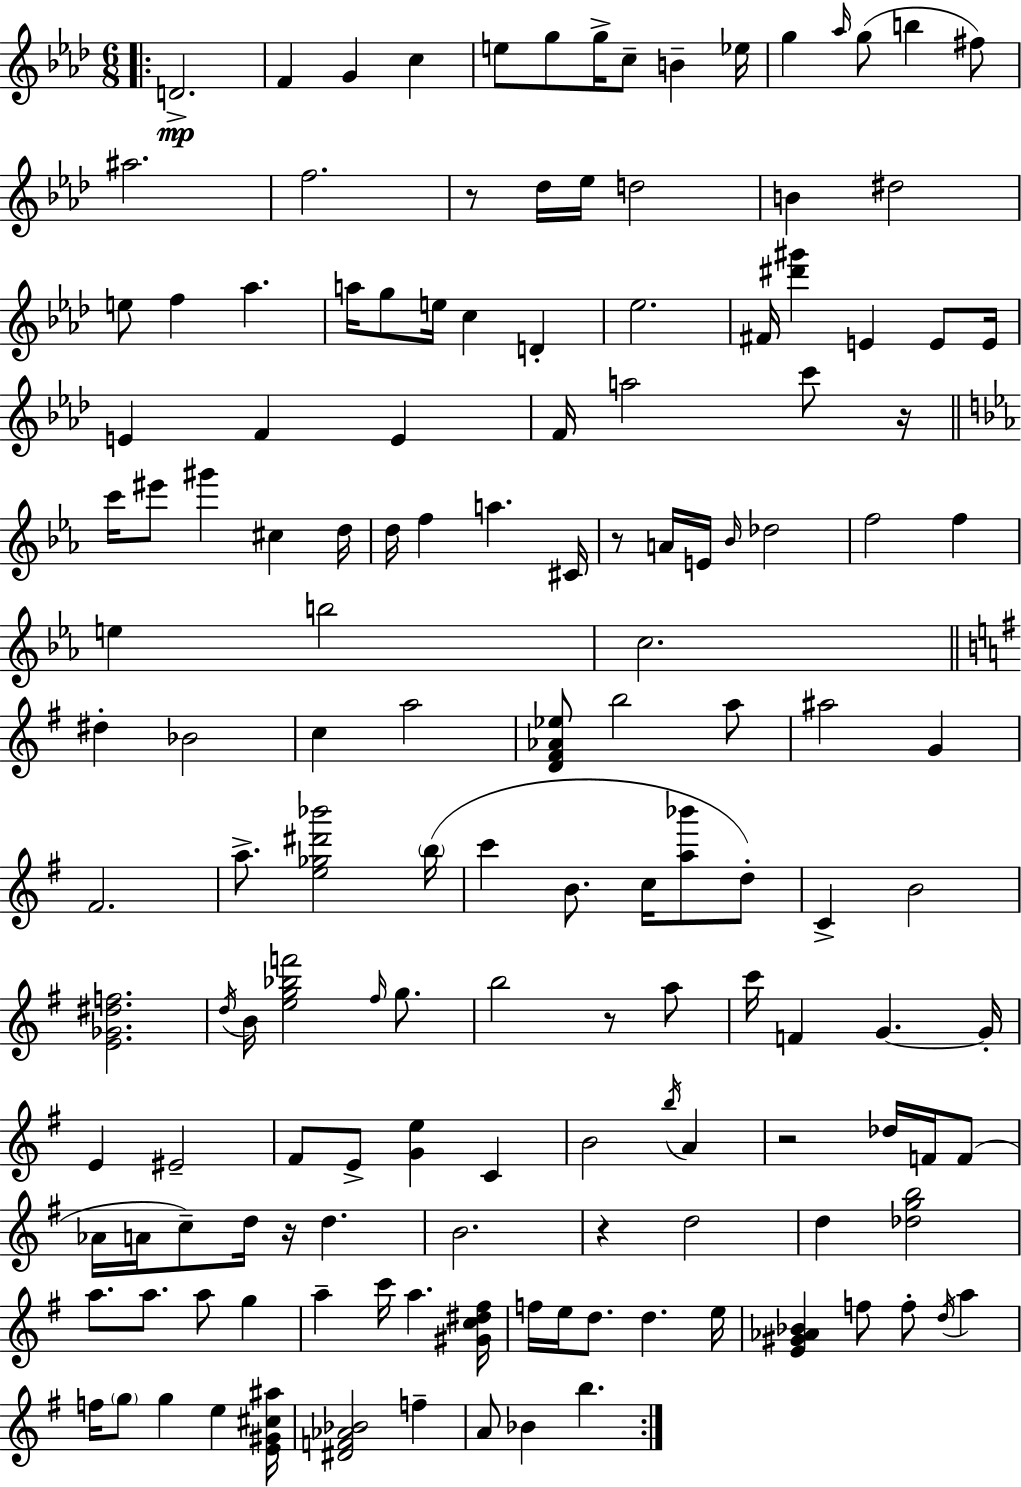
X:1
T:
M:6/8
L:1/8
K:Fm
|: !mp!!accent!=D6 | F2 G2 c2 | =e g !accent!g/2 !tenuto!c !tenuto!=B2 _e/2 | g2 {a/2} (g =b2 ^f) |
^a6 | f6 | z d/2 e/2 =d4 | =B2 ^d4 |
=e f2 a3 | =a/2 g =e/2 c2 .=D2 | e6 | ^F/2 [^d'^g']2 =E2 =E =E/2 |
=E2 F2 =E2 | F/2 =a4 c' z/2 ||
K:Cm
c'/2 ^e' ^g'2 ^c2 d/2 | d/2 f2 =a3 ^C/2 | z =A/2 =E/2 {B/2} _d4 | f4 f2 |
=e2 =b4 | c6 ||
K:G
.^d2 _B4 | c2 a4 | [DF_A_e] b4 =a | ^a4 G2 |
F6 | !accent!a3/2 [e_g^d'_b']4 (=b/2 | c'2 B3/2 c/2 [a_b'] .d) | !accent!C2 B4 |
[E_G^d=f]6 | {/d/2} B/2 [eg_b=f']4 {^f/2} g3/2 | b4 z a | c'/2 =F2 G3- .G/2 |
E2 !tenuto!^E4 | F !accent!E [Ge]2 C2 | B4 {/b/2} A2 | z4 _d/2 =F/2 (=F |
_A/2 =A/2 !tenuto!c) d/2 z/2 d3 | B6 | z2 d4 | d2 [_dgb]4 |
a3/2 a3/2 a g2 | !tenuto!a2 c'/2 a3 [^Gc^df]/2 | =f/2 e/2 d3/2 d3 e/2 | [E^G_A_B]2 =f .=f {/d/2} =a2 |
=f/2 g g2 e2 [E^G^c^a]/2 | [^D=F_A_B]4 !tenuto!=f2 | A _B2 =b3 :|